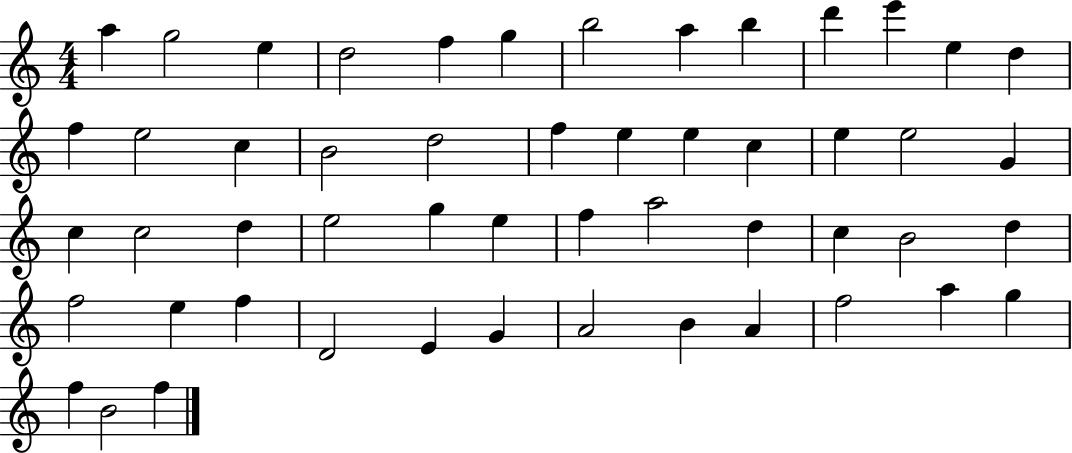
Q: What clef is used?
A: treble